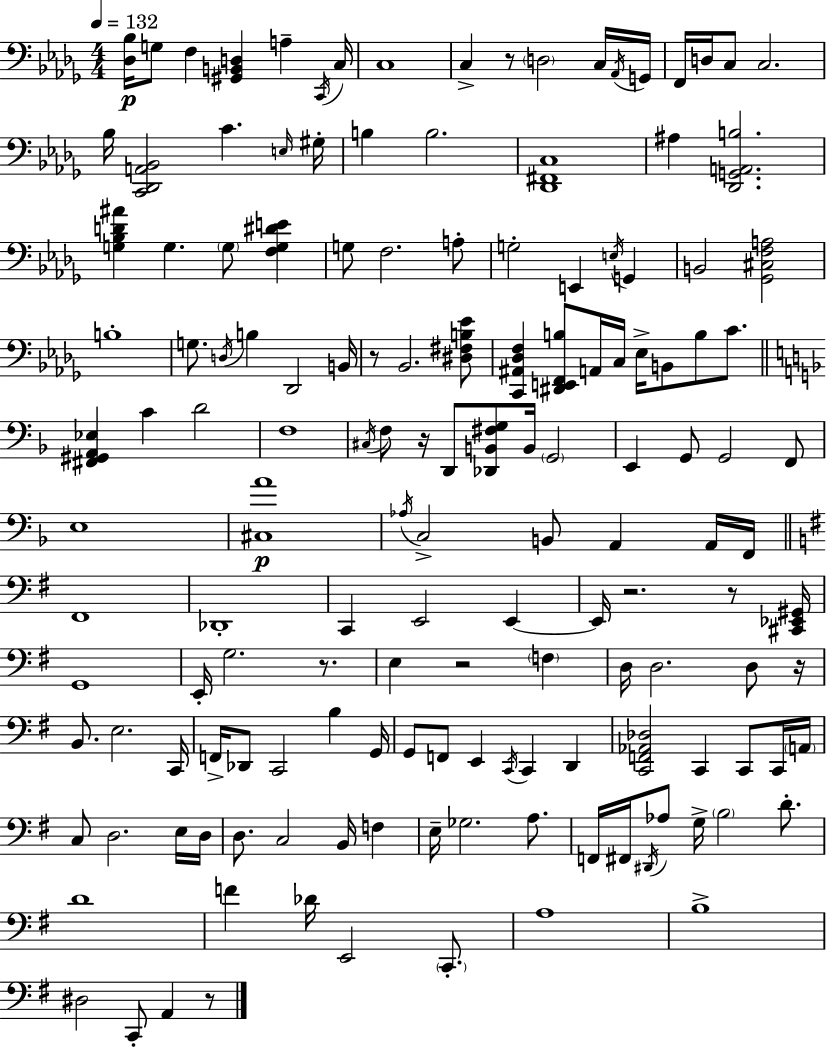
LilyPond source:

{
  \clef bass
  \numericTimeSignature
  \time 4/4
  \key bes \minor
  \tempo 4 = 132
  <des bes>16\p g8 f4 <gis, b, d>4 a4-- \acciaccatura { c,16 } c16 | c1 | c4-> r8 \parenthesize d2 c16 \acciaccatura { aes,16 } g,16 | f,16 d16 c8 c2. | \break bes16 <c, des, a, bes,>2 c'4. \grace { e16 } gis16-. | b4 b2. | <des, fis, c>1 | ais4 <des, g, a, b>2. | \break <g bes d' ais'>4 g4. \parenthesize g8 <f g dis' e'>4 | g8 f2. a8-. | g2-. e,4 \acciaccatura { e16 } g,4 | b,2 <ges, cis f a>2 | \break b1-. | g8. \acciaccatura { d16 } b4 des,2 b,16 | r8 bes,2. <dis fis b ees'>8 | <c, ais, des f>4 <dis, e, f, b>8 a,16 c16 ees16-> b,8 b8 c'8. | \break \bar "||" \break \key d \minor <fis, gis, a, ees>4 c'4 d'2 | f1 | \acciaccatura { cis16 } f8 r16 d,8 <des, b, fis g>8 b,16 \parenthesize g,2 | e,4 g,8 g,2 f,8 | \break e1 | <cis a'>1\p | \acciaccatura { aes16 } c2-> b,8 a,4 a,16 f,16 | \bar "||" \break \key g \major fis,1 | des,1-. | c,4 e,2 e,4~ | e,16 r2. r8 <cis, ees, gis,>16 | \break g,1 | e,16-. g2. r8. | e4 r2 \parenthesize f4 | d16 d2. d8 r16 | \break b,8. e2. c,16 | f,16-> des,8 c,2 b4 g,16 | g,8 f,8 e,4 \acciaccatura { c,16 } c,4 d,4 | <c, f, aes, des>2 c,4 c,8 c,16 \parenthesize a,16 | \break c8 d2. e16 d16 | d8. c2 b,16 f4 | e16-- ges2. a8. | f,16 fis,16 \acciaccatura { dis,16 } aes8 g16-> \parenthesize b2 d'8.-. | \break d'1 | f'4 des'16 e,2 \parenthesize c,8.-. | a1 | b1-> | \break dis2 c,8-. a,4 r8 | \bar "|."
}